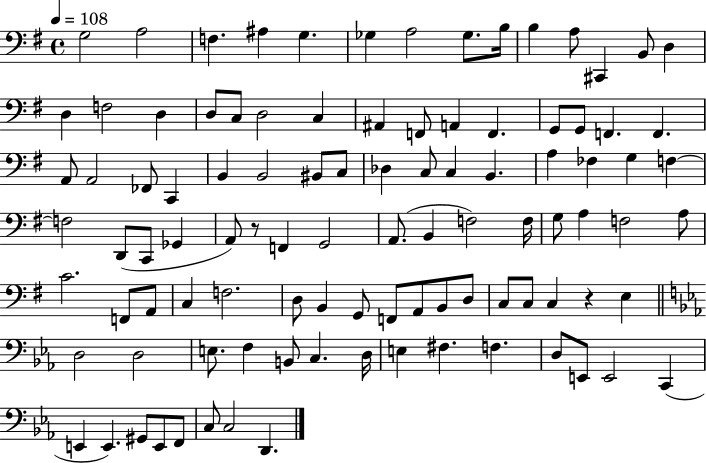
G3/h A3/h F3/q. A#3/q G3/q. Gb3/q A3/h Gb3/e. B3/s B3/q A3/e C#2/q B2/e D3/q D3/q F3/h D3/q D3/e C3/e D3/h C3/q A#2/q F2/e A2/q F2/q. G2/e G2/e F2/q. F2/q. A2/e A2/h Fb2/e C2/q B2/q B2/h B#2/e C3/e Db3/q C3/e C3/q B2/q. A3/q Fb3/q G3/q F3/q F3/h D2/e C2/e Gb2/q A2/e R/e F2/q G2/h A2/e. B2/q F3/h F3/s G3/e A3/q F3/h A3/e C4/h. F2/e A2/e C3/q F3/h. D3/e B2/q G2/e F2/e A2/e B2/e D3/e C3/e C3/e C3/q R/q E3/q D3/h D3/h E3/e. F3/q B2/e C3/q. D3/s E3/q F#3/q. F3/q. D3/e E2/e E2/h C2/q E2/q E2/q. G#2/e E2/e F2/e C3/e C3/h D2/q.